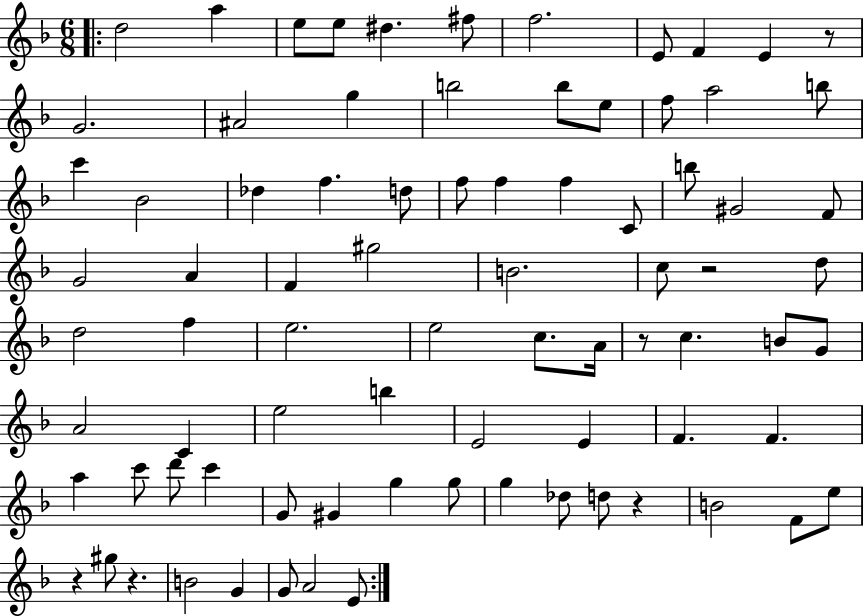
{
  \clef treble
  \numericTimeSignature
  \time 6/8
  \key f \major
  \repeat volta 2 { \bar ".|:" d''2 a''4 | e''8 e''8 dis''4. fis''8 | f''2. | e'8 f'4 e'4 r8 | \break g'2. | ais'2 g''4 | b''2 b''8 e''8 | f''8 a''2 b''8 | \break c'''4 bes'2 | des''4 f''4. d''8 | f''8 f''4 f''4 c'8 | b''8 gis'2 f'8 | \break g'2 a'4 | f'4 gis''2 | b'2. | c''8 r2 d''8 | \break d''2 f''4 | e''2. | e''2 c''8. a'16 | r8 c''4. b'8 g'8 | \break a'2 c'4 | e''2 b''4 | e'2 e'4 | f'4. f'4. | \break a''4 c'''8 d'''8 c'''4 | g'8 gis'4 g''4 g''8 | g''4 des''8 d''8 r4 | b'2 f'8 e''8 | \break r4 gis''8 r4. | b'2 g'4 | g'8 a'2 e'8 | }
}